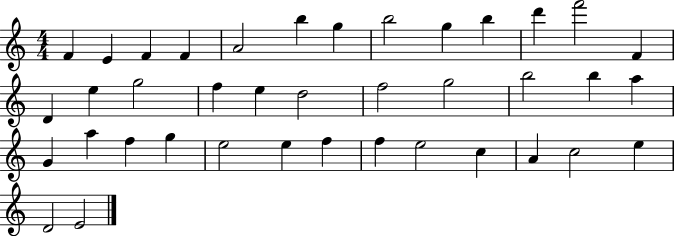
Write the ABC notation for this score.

X:1
T:
M:4/4
L:1/8
K:C
F2 E2 F2 F2 | A4 b2 g2 | b4 g2 b2 | d'2 f'4 F2 |
D2 e2 g4 | f2 e2 d4 | f4 g4 | b4 b2 a2 |
G2 a2 f2 g2 | e4 e2 f2 | f2 e4 c2 | A2 c4 e2 |
D4 E4 |]